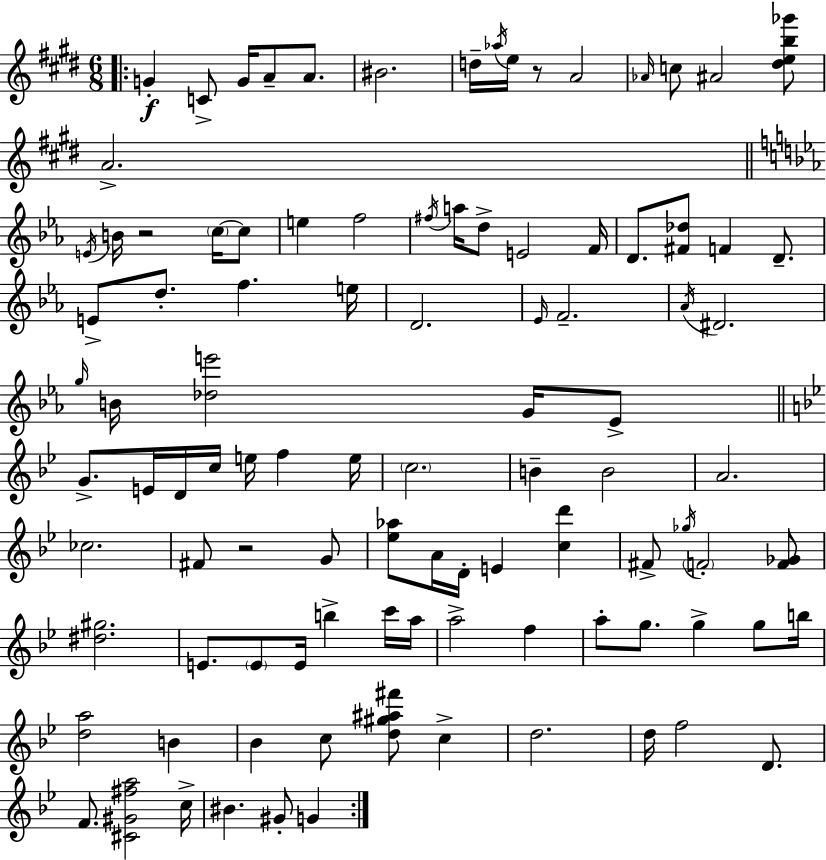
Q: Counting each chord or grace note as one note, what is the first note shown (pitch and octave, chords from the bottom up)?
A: G4